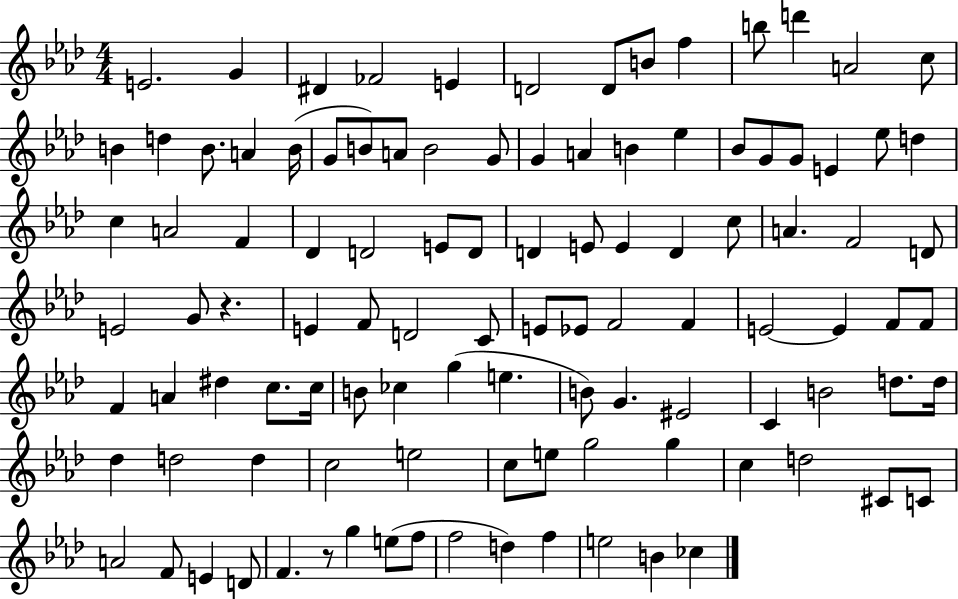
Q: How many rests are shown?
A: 2